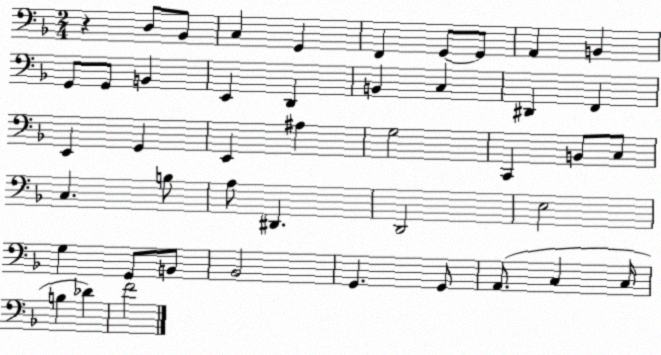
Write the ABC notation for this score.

X:1
T:
M:2/4
L:1/8
K:F clef=bass
z2 D, B,, | C,2 G,,2 | F,,2 G,,- G,, | A,,2 =B,,2 |
G,, G,, =B,,2 | E,,2 D,,2 | =B,,2 C,2 | ^D,,2 F,,2 |
E,,2 G,,2 | E,,2 ^A,2 | G,4 | C,,2 =B,, C, |
C,3 =B, | A, ^D,,3 | D,,4 | E,4 |
G,2 G,, =B,, | B,,4 | G,,3 G,, | (A,,3/2 C,2 C,/2 |
=B,2 _D2) | F4 |]